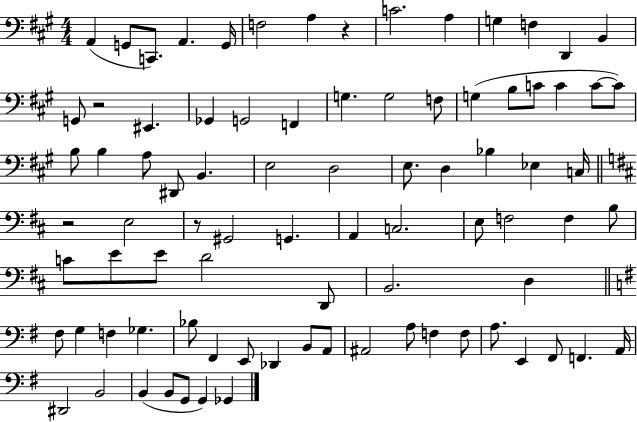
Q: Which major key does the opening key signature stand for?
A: A major